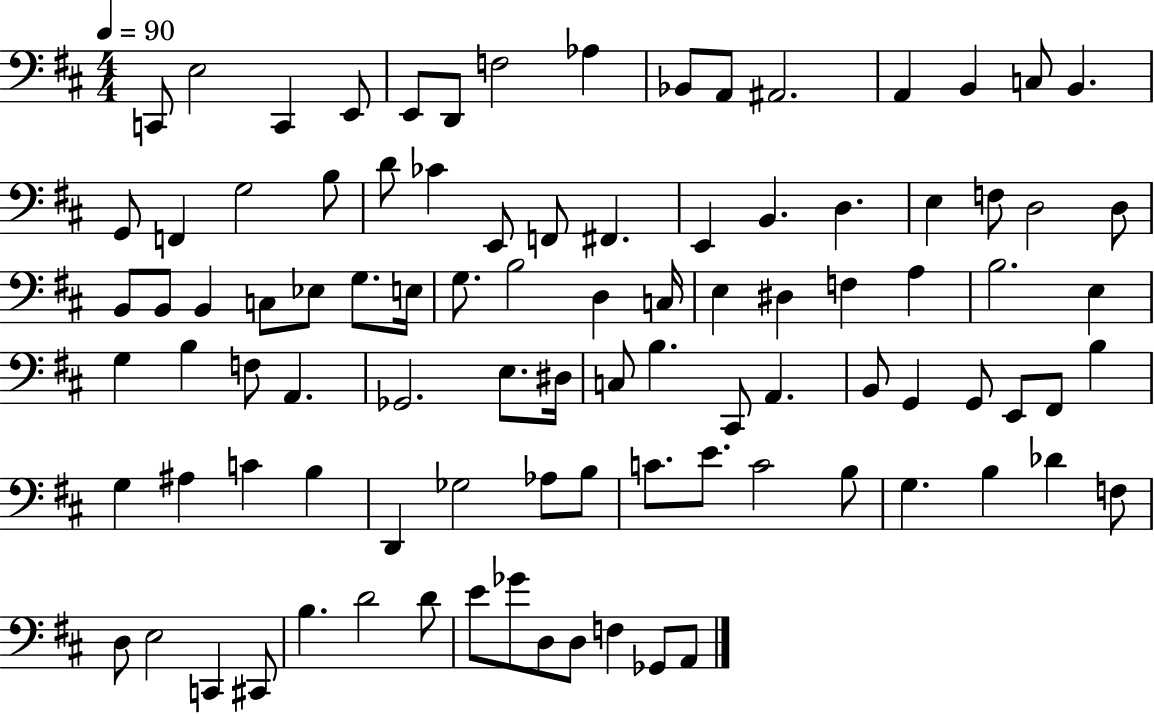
{
  \clef bass
  \numericTimeSignature
  \time 4/4
  \key d \major
  \tempo 4 = 90
  c,8 e2 c,4 e,8 | e,8 d,8 f2 aes4 | bes,8 a,8 ais,2. | a,4 b,4 c8 b,4. | \break g,8 f,4 g2 b8 | d'8 ces'4 e,8 f,8 fis,4. | e,4 b,4. d4. | e4 f8 d2 d8 | \break b,8 b,8 b,4 c8 ees8 g8. e16 | g8. b2 d4 c16 | e4 dis4 f4 a4 | b2. e4 | \break g4 b4 f8 a,4. | ges,2. e8. dis16 | c8 b4. cis,8 a,4. | b,8 g,4 g,8 e,8 fis,8 b4 | \break g4 ais4 c'4 b4 | d,4 ges2 aes8 b8 | c'8. e'8. c'2 b8 | g4. b4 des'4 f8 | \break d8 e2 c,4 cis,8 | b4. d'2 d'8 | e'8 ges'8 d8 d8 f4 ges,8 a,8 | \bar "|."
}